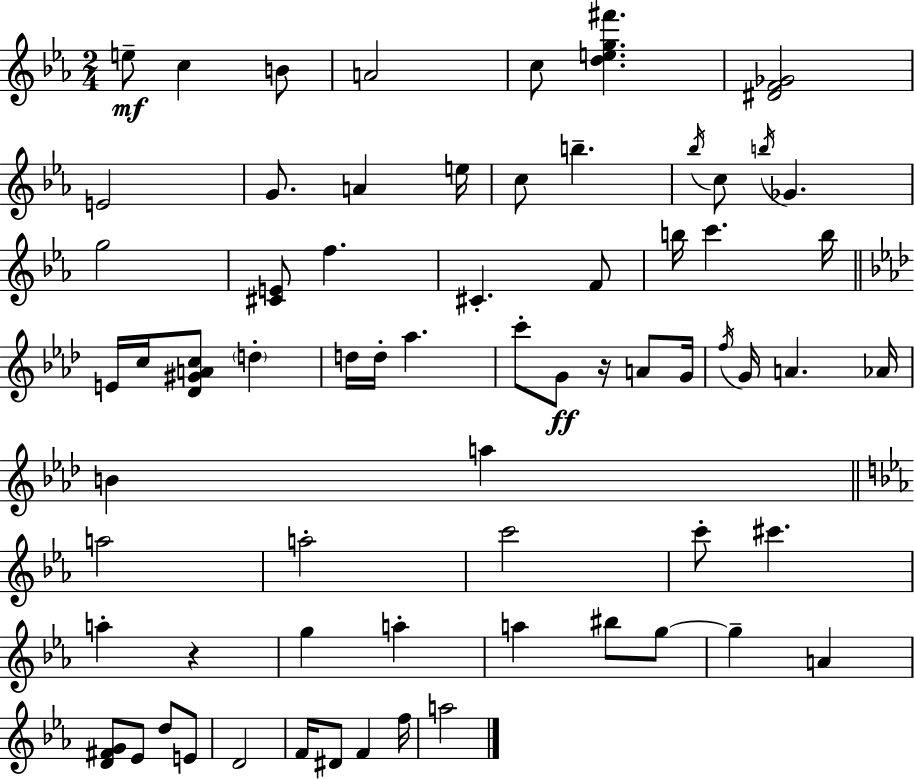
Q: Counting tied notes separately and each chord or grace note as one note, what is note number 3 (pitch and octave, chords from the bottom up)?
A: B4